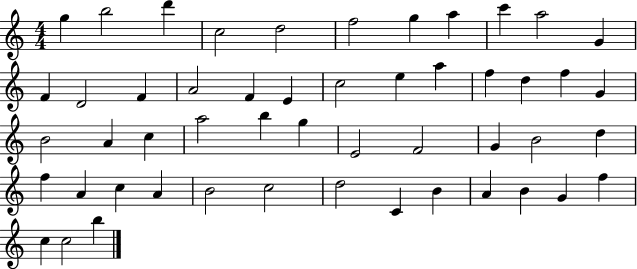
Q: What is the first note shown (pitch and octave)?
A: G5